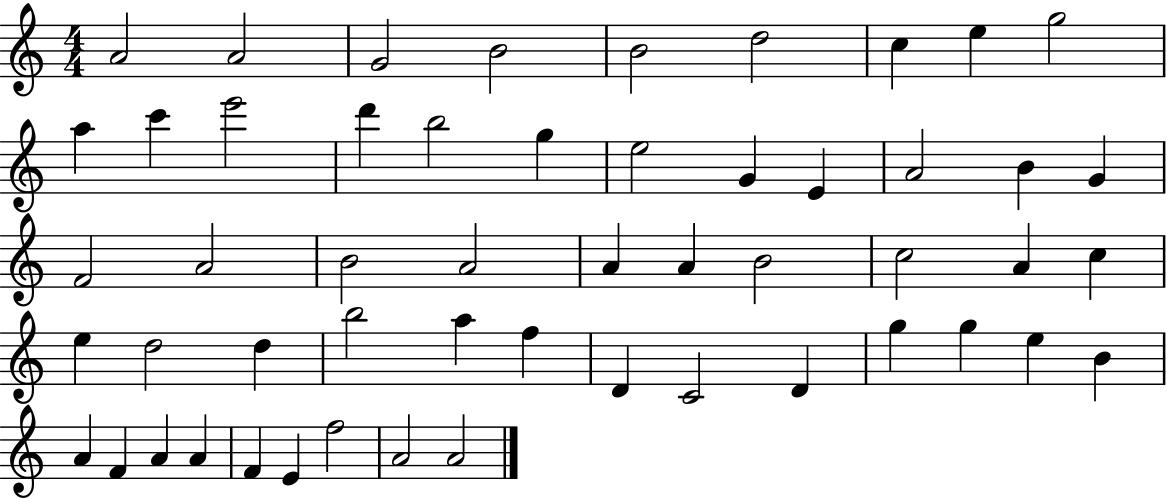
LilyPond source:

{
  \clef treble
  \numericTimeSignature
  \time 4/4
  \key c \major
  a'2 a'2 | g'2 b'2 | b'2 d''2 | c''4 e''4 g''2 | \break a''4 c'''4 e'''2 | d'''4 b''2 g''4 | e''2 g'4 e'4 | a'2 b'4 g'4 | \break f'2 a'2 | b'2 a'2 | a'4 a'4 b'2 | c''2 a'4 c''4 | \break e''4 d''2 d''4 | b''2 a''4 f''4 | d'4 c'2 d'4 | g''4 g''4 e''4 b'4 | \break a'4 f'4 a'4 a'4 | f'4 e'4 f''2 | a'2 a'2 | \bar "|."
}